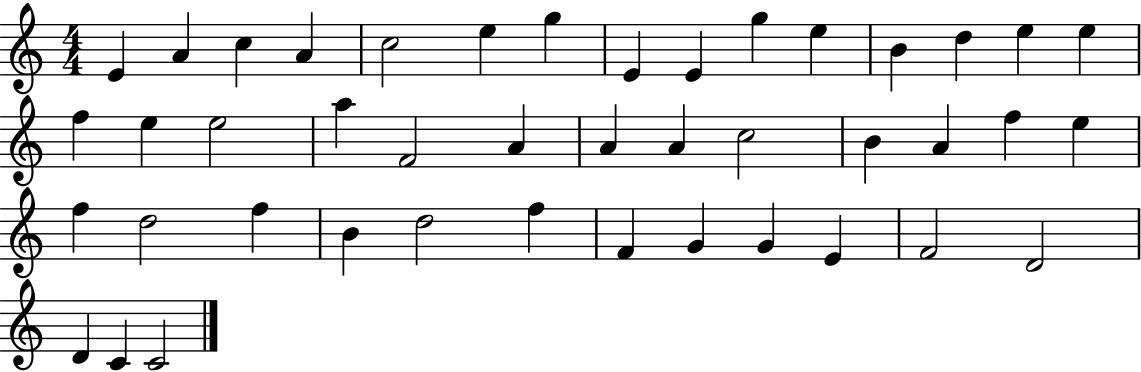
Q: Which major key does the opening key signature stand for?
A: C major